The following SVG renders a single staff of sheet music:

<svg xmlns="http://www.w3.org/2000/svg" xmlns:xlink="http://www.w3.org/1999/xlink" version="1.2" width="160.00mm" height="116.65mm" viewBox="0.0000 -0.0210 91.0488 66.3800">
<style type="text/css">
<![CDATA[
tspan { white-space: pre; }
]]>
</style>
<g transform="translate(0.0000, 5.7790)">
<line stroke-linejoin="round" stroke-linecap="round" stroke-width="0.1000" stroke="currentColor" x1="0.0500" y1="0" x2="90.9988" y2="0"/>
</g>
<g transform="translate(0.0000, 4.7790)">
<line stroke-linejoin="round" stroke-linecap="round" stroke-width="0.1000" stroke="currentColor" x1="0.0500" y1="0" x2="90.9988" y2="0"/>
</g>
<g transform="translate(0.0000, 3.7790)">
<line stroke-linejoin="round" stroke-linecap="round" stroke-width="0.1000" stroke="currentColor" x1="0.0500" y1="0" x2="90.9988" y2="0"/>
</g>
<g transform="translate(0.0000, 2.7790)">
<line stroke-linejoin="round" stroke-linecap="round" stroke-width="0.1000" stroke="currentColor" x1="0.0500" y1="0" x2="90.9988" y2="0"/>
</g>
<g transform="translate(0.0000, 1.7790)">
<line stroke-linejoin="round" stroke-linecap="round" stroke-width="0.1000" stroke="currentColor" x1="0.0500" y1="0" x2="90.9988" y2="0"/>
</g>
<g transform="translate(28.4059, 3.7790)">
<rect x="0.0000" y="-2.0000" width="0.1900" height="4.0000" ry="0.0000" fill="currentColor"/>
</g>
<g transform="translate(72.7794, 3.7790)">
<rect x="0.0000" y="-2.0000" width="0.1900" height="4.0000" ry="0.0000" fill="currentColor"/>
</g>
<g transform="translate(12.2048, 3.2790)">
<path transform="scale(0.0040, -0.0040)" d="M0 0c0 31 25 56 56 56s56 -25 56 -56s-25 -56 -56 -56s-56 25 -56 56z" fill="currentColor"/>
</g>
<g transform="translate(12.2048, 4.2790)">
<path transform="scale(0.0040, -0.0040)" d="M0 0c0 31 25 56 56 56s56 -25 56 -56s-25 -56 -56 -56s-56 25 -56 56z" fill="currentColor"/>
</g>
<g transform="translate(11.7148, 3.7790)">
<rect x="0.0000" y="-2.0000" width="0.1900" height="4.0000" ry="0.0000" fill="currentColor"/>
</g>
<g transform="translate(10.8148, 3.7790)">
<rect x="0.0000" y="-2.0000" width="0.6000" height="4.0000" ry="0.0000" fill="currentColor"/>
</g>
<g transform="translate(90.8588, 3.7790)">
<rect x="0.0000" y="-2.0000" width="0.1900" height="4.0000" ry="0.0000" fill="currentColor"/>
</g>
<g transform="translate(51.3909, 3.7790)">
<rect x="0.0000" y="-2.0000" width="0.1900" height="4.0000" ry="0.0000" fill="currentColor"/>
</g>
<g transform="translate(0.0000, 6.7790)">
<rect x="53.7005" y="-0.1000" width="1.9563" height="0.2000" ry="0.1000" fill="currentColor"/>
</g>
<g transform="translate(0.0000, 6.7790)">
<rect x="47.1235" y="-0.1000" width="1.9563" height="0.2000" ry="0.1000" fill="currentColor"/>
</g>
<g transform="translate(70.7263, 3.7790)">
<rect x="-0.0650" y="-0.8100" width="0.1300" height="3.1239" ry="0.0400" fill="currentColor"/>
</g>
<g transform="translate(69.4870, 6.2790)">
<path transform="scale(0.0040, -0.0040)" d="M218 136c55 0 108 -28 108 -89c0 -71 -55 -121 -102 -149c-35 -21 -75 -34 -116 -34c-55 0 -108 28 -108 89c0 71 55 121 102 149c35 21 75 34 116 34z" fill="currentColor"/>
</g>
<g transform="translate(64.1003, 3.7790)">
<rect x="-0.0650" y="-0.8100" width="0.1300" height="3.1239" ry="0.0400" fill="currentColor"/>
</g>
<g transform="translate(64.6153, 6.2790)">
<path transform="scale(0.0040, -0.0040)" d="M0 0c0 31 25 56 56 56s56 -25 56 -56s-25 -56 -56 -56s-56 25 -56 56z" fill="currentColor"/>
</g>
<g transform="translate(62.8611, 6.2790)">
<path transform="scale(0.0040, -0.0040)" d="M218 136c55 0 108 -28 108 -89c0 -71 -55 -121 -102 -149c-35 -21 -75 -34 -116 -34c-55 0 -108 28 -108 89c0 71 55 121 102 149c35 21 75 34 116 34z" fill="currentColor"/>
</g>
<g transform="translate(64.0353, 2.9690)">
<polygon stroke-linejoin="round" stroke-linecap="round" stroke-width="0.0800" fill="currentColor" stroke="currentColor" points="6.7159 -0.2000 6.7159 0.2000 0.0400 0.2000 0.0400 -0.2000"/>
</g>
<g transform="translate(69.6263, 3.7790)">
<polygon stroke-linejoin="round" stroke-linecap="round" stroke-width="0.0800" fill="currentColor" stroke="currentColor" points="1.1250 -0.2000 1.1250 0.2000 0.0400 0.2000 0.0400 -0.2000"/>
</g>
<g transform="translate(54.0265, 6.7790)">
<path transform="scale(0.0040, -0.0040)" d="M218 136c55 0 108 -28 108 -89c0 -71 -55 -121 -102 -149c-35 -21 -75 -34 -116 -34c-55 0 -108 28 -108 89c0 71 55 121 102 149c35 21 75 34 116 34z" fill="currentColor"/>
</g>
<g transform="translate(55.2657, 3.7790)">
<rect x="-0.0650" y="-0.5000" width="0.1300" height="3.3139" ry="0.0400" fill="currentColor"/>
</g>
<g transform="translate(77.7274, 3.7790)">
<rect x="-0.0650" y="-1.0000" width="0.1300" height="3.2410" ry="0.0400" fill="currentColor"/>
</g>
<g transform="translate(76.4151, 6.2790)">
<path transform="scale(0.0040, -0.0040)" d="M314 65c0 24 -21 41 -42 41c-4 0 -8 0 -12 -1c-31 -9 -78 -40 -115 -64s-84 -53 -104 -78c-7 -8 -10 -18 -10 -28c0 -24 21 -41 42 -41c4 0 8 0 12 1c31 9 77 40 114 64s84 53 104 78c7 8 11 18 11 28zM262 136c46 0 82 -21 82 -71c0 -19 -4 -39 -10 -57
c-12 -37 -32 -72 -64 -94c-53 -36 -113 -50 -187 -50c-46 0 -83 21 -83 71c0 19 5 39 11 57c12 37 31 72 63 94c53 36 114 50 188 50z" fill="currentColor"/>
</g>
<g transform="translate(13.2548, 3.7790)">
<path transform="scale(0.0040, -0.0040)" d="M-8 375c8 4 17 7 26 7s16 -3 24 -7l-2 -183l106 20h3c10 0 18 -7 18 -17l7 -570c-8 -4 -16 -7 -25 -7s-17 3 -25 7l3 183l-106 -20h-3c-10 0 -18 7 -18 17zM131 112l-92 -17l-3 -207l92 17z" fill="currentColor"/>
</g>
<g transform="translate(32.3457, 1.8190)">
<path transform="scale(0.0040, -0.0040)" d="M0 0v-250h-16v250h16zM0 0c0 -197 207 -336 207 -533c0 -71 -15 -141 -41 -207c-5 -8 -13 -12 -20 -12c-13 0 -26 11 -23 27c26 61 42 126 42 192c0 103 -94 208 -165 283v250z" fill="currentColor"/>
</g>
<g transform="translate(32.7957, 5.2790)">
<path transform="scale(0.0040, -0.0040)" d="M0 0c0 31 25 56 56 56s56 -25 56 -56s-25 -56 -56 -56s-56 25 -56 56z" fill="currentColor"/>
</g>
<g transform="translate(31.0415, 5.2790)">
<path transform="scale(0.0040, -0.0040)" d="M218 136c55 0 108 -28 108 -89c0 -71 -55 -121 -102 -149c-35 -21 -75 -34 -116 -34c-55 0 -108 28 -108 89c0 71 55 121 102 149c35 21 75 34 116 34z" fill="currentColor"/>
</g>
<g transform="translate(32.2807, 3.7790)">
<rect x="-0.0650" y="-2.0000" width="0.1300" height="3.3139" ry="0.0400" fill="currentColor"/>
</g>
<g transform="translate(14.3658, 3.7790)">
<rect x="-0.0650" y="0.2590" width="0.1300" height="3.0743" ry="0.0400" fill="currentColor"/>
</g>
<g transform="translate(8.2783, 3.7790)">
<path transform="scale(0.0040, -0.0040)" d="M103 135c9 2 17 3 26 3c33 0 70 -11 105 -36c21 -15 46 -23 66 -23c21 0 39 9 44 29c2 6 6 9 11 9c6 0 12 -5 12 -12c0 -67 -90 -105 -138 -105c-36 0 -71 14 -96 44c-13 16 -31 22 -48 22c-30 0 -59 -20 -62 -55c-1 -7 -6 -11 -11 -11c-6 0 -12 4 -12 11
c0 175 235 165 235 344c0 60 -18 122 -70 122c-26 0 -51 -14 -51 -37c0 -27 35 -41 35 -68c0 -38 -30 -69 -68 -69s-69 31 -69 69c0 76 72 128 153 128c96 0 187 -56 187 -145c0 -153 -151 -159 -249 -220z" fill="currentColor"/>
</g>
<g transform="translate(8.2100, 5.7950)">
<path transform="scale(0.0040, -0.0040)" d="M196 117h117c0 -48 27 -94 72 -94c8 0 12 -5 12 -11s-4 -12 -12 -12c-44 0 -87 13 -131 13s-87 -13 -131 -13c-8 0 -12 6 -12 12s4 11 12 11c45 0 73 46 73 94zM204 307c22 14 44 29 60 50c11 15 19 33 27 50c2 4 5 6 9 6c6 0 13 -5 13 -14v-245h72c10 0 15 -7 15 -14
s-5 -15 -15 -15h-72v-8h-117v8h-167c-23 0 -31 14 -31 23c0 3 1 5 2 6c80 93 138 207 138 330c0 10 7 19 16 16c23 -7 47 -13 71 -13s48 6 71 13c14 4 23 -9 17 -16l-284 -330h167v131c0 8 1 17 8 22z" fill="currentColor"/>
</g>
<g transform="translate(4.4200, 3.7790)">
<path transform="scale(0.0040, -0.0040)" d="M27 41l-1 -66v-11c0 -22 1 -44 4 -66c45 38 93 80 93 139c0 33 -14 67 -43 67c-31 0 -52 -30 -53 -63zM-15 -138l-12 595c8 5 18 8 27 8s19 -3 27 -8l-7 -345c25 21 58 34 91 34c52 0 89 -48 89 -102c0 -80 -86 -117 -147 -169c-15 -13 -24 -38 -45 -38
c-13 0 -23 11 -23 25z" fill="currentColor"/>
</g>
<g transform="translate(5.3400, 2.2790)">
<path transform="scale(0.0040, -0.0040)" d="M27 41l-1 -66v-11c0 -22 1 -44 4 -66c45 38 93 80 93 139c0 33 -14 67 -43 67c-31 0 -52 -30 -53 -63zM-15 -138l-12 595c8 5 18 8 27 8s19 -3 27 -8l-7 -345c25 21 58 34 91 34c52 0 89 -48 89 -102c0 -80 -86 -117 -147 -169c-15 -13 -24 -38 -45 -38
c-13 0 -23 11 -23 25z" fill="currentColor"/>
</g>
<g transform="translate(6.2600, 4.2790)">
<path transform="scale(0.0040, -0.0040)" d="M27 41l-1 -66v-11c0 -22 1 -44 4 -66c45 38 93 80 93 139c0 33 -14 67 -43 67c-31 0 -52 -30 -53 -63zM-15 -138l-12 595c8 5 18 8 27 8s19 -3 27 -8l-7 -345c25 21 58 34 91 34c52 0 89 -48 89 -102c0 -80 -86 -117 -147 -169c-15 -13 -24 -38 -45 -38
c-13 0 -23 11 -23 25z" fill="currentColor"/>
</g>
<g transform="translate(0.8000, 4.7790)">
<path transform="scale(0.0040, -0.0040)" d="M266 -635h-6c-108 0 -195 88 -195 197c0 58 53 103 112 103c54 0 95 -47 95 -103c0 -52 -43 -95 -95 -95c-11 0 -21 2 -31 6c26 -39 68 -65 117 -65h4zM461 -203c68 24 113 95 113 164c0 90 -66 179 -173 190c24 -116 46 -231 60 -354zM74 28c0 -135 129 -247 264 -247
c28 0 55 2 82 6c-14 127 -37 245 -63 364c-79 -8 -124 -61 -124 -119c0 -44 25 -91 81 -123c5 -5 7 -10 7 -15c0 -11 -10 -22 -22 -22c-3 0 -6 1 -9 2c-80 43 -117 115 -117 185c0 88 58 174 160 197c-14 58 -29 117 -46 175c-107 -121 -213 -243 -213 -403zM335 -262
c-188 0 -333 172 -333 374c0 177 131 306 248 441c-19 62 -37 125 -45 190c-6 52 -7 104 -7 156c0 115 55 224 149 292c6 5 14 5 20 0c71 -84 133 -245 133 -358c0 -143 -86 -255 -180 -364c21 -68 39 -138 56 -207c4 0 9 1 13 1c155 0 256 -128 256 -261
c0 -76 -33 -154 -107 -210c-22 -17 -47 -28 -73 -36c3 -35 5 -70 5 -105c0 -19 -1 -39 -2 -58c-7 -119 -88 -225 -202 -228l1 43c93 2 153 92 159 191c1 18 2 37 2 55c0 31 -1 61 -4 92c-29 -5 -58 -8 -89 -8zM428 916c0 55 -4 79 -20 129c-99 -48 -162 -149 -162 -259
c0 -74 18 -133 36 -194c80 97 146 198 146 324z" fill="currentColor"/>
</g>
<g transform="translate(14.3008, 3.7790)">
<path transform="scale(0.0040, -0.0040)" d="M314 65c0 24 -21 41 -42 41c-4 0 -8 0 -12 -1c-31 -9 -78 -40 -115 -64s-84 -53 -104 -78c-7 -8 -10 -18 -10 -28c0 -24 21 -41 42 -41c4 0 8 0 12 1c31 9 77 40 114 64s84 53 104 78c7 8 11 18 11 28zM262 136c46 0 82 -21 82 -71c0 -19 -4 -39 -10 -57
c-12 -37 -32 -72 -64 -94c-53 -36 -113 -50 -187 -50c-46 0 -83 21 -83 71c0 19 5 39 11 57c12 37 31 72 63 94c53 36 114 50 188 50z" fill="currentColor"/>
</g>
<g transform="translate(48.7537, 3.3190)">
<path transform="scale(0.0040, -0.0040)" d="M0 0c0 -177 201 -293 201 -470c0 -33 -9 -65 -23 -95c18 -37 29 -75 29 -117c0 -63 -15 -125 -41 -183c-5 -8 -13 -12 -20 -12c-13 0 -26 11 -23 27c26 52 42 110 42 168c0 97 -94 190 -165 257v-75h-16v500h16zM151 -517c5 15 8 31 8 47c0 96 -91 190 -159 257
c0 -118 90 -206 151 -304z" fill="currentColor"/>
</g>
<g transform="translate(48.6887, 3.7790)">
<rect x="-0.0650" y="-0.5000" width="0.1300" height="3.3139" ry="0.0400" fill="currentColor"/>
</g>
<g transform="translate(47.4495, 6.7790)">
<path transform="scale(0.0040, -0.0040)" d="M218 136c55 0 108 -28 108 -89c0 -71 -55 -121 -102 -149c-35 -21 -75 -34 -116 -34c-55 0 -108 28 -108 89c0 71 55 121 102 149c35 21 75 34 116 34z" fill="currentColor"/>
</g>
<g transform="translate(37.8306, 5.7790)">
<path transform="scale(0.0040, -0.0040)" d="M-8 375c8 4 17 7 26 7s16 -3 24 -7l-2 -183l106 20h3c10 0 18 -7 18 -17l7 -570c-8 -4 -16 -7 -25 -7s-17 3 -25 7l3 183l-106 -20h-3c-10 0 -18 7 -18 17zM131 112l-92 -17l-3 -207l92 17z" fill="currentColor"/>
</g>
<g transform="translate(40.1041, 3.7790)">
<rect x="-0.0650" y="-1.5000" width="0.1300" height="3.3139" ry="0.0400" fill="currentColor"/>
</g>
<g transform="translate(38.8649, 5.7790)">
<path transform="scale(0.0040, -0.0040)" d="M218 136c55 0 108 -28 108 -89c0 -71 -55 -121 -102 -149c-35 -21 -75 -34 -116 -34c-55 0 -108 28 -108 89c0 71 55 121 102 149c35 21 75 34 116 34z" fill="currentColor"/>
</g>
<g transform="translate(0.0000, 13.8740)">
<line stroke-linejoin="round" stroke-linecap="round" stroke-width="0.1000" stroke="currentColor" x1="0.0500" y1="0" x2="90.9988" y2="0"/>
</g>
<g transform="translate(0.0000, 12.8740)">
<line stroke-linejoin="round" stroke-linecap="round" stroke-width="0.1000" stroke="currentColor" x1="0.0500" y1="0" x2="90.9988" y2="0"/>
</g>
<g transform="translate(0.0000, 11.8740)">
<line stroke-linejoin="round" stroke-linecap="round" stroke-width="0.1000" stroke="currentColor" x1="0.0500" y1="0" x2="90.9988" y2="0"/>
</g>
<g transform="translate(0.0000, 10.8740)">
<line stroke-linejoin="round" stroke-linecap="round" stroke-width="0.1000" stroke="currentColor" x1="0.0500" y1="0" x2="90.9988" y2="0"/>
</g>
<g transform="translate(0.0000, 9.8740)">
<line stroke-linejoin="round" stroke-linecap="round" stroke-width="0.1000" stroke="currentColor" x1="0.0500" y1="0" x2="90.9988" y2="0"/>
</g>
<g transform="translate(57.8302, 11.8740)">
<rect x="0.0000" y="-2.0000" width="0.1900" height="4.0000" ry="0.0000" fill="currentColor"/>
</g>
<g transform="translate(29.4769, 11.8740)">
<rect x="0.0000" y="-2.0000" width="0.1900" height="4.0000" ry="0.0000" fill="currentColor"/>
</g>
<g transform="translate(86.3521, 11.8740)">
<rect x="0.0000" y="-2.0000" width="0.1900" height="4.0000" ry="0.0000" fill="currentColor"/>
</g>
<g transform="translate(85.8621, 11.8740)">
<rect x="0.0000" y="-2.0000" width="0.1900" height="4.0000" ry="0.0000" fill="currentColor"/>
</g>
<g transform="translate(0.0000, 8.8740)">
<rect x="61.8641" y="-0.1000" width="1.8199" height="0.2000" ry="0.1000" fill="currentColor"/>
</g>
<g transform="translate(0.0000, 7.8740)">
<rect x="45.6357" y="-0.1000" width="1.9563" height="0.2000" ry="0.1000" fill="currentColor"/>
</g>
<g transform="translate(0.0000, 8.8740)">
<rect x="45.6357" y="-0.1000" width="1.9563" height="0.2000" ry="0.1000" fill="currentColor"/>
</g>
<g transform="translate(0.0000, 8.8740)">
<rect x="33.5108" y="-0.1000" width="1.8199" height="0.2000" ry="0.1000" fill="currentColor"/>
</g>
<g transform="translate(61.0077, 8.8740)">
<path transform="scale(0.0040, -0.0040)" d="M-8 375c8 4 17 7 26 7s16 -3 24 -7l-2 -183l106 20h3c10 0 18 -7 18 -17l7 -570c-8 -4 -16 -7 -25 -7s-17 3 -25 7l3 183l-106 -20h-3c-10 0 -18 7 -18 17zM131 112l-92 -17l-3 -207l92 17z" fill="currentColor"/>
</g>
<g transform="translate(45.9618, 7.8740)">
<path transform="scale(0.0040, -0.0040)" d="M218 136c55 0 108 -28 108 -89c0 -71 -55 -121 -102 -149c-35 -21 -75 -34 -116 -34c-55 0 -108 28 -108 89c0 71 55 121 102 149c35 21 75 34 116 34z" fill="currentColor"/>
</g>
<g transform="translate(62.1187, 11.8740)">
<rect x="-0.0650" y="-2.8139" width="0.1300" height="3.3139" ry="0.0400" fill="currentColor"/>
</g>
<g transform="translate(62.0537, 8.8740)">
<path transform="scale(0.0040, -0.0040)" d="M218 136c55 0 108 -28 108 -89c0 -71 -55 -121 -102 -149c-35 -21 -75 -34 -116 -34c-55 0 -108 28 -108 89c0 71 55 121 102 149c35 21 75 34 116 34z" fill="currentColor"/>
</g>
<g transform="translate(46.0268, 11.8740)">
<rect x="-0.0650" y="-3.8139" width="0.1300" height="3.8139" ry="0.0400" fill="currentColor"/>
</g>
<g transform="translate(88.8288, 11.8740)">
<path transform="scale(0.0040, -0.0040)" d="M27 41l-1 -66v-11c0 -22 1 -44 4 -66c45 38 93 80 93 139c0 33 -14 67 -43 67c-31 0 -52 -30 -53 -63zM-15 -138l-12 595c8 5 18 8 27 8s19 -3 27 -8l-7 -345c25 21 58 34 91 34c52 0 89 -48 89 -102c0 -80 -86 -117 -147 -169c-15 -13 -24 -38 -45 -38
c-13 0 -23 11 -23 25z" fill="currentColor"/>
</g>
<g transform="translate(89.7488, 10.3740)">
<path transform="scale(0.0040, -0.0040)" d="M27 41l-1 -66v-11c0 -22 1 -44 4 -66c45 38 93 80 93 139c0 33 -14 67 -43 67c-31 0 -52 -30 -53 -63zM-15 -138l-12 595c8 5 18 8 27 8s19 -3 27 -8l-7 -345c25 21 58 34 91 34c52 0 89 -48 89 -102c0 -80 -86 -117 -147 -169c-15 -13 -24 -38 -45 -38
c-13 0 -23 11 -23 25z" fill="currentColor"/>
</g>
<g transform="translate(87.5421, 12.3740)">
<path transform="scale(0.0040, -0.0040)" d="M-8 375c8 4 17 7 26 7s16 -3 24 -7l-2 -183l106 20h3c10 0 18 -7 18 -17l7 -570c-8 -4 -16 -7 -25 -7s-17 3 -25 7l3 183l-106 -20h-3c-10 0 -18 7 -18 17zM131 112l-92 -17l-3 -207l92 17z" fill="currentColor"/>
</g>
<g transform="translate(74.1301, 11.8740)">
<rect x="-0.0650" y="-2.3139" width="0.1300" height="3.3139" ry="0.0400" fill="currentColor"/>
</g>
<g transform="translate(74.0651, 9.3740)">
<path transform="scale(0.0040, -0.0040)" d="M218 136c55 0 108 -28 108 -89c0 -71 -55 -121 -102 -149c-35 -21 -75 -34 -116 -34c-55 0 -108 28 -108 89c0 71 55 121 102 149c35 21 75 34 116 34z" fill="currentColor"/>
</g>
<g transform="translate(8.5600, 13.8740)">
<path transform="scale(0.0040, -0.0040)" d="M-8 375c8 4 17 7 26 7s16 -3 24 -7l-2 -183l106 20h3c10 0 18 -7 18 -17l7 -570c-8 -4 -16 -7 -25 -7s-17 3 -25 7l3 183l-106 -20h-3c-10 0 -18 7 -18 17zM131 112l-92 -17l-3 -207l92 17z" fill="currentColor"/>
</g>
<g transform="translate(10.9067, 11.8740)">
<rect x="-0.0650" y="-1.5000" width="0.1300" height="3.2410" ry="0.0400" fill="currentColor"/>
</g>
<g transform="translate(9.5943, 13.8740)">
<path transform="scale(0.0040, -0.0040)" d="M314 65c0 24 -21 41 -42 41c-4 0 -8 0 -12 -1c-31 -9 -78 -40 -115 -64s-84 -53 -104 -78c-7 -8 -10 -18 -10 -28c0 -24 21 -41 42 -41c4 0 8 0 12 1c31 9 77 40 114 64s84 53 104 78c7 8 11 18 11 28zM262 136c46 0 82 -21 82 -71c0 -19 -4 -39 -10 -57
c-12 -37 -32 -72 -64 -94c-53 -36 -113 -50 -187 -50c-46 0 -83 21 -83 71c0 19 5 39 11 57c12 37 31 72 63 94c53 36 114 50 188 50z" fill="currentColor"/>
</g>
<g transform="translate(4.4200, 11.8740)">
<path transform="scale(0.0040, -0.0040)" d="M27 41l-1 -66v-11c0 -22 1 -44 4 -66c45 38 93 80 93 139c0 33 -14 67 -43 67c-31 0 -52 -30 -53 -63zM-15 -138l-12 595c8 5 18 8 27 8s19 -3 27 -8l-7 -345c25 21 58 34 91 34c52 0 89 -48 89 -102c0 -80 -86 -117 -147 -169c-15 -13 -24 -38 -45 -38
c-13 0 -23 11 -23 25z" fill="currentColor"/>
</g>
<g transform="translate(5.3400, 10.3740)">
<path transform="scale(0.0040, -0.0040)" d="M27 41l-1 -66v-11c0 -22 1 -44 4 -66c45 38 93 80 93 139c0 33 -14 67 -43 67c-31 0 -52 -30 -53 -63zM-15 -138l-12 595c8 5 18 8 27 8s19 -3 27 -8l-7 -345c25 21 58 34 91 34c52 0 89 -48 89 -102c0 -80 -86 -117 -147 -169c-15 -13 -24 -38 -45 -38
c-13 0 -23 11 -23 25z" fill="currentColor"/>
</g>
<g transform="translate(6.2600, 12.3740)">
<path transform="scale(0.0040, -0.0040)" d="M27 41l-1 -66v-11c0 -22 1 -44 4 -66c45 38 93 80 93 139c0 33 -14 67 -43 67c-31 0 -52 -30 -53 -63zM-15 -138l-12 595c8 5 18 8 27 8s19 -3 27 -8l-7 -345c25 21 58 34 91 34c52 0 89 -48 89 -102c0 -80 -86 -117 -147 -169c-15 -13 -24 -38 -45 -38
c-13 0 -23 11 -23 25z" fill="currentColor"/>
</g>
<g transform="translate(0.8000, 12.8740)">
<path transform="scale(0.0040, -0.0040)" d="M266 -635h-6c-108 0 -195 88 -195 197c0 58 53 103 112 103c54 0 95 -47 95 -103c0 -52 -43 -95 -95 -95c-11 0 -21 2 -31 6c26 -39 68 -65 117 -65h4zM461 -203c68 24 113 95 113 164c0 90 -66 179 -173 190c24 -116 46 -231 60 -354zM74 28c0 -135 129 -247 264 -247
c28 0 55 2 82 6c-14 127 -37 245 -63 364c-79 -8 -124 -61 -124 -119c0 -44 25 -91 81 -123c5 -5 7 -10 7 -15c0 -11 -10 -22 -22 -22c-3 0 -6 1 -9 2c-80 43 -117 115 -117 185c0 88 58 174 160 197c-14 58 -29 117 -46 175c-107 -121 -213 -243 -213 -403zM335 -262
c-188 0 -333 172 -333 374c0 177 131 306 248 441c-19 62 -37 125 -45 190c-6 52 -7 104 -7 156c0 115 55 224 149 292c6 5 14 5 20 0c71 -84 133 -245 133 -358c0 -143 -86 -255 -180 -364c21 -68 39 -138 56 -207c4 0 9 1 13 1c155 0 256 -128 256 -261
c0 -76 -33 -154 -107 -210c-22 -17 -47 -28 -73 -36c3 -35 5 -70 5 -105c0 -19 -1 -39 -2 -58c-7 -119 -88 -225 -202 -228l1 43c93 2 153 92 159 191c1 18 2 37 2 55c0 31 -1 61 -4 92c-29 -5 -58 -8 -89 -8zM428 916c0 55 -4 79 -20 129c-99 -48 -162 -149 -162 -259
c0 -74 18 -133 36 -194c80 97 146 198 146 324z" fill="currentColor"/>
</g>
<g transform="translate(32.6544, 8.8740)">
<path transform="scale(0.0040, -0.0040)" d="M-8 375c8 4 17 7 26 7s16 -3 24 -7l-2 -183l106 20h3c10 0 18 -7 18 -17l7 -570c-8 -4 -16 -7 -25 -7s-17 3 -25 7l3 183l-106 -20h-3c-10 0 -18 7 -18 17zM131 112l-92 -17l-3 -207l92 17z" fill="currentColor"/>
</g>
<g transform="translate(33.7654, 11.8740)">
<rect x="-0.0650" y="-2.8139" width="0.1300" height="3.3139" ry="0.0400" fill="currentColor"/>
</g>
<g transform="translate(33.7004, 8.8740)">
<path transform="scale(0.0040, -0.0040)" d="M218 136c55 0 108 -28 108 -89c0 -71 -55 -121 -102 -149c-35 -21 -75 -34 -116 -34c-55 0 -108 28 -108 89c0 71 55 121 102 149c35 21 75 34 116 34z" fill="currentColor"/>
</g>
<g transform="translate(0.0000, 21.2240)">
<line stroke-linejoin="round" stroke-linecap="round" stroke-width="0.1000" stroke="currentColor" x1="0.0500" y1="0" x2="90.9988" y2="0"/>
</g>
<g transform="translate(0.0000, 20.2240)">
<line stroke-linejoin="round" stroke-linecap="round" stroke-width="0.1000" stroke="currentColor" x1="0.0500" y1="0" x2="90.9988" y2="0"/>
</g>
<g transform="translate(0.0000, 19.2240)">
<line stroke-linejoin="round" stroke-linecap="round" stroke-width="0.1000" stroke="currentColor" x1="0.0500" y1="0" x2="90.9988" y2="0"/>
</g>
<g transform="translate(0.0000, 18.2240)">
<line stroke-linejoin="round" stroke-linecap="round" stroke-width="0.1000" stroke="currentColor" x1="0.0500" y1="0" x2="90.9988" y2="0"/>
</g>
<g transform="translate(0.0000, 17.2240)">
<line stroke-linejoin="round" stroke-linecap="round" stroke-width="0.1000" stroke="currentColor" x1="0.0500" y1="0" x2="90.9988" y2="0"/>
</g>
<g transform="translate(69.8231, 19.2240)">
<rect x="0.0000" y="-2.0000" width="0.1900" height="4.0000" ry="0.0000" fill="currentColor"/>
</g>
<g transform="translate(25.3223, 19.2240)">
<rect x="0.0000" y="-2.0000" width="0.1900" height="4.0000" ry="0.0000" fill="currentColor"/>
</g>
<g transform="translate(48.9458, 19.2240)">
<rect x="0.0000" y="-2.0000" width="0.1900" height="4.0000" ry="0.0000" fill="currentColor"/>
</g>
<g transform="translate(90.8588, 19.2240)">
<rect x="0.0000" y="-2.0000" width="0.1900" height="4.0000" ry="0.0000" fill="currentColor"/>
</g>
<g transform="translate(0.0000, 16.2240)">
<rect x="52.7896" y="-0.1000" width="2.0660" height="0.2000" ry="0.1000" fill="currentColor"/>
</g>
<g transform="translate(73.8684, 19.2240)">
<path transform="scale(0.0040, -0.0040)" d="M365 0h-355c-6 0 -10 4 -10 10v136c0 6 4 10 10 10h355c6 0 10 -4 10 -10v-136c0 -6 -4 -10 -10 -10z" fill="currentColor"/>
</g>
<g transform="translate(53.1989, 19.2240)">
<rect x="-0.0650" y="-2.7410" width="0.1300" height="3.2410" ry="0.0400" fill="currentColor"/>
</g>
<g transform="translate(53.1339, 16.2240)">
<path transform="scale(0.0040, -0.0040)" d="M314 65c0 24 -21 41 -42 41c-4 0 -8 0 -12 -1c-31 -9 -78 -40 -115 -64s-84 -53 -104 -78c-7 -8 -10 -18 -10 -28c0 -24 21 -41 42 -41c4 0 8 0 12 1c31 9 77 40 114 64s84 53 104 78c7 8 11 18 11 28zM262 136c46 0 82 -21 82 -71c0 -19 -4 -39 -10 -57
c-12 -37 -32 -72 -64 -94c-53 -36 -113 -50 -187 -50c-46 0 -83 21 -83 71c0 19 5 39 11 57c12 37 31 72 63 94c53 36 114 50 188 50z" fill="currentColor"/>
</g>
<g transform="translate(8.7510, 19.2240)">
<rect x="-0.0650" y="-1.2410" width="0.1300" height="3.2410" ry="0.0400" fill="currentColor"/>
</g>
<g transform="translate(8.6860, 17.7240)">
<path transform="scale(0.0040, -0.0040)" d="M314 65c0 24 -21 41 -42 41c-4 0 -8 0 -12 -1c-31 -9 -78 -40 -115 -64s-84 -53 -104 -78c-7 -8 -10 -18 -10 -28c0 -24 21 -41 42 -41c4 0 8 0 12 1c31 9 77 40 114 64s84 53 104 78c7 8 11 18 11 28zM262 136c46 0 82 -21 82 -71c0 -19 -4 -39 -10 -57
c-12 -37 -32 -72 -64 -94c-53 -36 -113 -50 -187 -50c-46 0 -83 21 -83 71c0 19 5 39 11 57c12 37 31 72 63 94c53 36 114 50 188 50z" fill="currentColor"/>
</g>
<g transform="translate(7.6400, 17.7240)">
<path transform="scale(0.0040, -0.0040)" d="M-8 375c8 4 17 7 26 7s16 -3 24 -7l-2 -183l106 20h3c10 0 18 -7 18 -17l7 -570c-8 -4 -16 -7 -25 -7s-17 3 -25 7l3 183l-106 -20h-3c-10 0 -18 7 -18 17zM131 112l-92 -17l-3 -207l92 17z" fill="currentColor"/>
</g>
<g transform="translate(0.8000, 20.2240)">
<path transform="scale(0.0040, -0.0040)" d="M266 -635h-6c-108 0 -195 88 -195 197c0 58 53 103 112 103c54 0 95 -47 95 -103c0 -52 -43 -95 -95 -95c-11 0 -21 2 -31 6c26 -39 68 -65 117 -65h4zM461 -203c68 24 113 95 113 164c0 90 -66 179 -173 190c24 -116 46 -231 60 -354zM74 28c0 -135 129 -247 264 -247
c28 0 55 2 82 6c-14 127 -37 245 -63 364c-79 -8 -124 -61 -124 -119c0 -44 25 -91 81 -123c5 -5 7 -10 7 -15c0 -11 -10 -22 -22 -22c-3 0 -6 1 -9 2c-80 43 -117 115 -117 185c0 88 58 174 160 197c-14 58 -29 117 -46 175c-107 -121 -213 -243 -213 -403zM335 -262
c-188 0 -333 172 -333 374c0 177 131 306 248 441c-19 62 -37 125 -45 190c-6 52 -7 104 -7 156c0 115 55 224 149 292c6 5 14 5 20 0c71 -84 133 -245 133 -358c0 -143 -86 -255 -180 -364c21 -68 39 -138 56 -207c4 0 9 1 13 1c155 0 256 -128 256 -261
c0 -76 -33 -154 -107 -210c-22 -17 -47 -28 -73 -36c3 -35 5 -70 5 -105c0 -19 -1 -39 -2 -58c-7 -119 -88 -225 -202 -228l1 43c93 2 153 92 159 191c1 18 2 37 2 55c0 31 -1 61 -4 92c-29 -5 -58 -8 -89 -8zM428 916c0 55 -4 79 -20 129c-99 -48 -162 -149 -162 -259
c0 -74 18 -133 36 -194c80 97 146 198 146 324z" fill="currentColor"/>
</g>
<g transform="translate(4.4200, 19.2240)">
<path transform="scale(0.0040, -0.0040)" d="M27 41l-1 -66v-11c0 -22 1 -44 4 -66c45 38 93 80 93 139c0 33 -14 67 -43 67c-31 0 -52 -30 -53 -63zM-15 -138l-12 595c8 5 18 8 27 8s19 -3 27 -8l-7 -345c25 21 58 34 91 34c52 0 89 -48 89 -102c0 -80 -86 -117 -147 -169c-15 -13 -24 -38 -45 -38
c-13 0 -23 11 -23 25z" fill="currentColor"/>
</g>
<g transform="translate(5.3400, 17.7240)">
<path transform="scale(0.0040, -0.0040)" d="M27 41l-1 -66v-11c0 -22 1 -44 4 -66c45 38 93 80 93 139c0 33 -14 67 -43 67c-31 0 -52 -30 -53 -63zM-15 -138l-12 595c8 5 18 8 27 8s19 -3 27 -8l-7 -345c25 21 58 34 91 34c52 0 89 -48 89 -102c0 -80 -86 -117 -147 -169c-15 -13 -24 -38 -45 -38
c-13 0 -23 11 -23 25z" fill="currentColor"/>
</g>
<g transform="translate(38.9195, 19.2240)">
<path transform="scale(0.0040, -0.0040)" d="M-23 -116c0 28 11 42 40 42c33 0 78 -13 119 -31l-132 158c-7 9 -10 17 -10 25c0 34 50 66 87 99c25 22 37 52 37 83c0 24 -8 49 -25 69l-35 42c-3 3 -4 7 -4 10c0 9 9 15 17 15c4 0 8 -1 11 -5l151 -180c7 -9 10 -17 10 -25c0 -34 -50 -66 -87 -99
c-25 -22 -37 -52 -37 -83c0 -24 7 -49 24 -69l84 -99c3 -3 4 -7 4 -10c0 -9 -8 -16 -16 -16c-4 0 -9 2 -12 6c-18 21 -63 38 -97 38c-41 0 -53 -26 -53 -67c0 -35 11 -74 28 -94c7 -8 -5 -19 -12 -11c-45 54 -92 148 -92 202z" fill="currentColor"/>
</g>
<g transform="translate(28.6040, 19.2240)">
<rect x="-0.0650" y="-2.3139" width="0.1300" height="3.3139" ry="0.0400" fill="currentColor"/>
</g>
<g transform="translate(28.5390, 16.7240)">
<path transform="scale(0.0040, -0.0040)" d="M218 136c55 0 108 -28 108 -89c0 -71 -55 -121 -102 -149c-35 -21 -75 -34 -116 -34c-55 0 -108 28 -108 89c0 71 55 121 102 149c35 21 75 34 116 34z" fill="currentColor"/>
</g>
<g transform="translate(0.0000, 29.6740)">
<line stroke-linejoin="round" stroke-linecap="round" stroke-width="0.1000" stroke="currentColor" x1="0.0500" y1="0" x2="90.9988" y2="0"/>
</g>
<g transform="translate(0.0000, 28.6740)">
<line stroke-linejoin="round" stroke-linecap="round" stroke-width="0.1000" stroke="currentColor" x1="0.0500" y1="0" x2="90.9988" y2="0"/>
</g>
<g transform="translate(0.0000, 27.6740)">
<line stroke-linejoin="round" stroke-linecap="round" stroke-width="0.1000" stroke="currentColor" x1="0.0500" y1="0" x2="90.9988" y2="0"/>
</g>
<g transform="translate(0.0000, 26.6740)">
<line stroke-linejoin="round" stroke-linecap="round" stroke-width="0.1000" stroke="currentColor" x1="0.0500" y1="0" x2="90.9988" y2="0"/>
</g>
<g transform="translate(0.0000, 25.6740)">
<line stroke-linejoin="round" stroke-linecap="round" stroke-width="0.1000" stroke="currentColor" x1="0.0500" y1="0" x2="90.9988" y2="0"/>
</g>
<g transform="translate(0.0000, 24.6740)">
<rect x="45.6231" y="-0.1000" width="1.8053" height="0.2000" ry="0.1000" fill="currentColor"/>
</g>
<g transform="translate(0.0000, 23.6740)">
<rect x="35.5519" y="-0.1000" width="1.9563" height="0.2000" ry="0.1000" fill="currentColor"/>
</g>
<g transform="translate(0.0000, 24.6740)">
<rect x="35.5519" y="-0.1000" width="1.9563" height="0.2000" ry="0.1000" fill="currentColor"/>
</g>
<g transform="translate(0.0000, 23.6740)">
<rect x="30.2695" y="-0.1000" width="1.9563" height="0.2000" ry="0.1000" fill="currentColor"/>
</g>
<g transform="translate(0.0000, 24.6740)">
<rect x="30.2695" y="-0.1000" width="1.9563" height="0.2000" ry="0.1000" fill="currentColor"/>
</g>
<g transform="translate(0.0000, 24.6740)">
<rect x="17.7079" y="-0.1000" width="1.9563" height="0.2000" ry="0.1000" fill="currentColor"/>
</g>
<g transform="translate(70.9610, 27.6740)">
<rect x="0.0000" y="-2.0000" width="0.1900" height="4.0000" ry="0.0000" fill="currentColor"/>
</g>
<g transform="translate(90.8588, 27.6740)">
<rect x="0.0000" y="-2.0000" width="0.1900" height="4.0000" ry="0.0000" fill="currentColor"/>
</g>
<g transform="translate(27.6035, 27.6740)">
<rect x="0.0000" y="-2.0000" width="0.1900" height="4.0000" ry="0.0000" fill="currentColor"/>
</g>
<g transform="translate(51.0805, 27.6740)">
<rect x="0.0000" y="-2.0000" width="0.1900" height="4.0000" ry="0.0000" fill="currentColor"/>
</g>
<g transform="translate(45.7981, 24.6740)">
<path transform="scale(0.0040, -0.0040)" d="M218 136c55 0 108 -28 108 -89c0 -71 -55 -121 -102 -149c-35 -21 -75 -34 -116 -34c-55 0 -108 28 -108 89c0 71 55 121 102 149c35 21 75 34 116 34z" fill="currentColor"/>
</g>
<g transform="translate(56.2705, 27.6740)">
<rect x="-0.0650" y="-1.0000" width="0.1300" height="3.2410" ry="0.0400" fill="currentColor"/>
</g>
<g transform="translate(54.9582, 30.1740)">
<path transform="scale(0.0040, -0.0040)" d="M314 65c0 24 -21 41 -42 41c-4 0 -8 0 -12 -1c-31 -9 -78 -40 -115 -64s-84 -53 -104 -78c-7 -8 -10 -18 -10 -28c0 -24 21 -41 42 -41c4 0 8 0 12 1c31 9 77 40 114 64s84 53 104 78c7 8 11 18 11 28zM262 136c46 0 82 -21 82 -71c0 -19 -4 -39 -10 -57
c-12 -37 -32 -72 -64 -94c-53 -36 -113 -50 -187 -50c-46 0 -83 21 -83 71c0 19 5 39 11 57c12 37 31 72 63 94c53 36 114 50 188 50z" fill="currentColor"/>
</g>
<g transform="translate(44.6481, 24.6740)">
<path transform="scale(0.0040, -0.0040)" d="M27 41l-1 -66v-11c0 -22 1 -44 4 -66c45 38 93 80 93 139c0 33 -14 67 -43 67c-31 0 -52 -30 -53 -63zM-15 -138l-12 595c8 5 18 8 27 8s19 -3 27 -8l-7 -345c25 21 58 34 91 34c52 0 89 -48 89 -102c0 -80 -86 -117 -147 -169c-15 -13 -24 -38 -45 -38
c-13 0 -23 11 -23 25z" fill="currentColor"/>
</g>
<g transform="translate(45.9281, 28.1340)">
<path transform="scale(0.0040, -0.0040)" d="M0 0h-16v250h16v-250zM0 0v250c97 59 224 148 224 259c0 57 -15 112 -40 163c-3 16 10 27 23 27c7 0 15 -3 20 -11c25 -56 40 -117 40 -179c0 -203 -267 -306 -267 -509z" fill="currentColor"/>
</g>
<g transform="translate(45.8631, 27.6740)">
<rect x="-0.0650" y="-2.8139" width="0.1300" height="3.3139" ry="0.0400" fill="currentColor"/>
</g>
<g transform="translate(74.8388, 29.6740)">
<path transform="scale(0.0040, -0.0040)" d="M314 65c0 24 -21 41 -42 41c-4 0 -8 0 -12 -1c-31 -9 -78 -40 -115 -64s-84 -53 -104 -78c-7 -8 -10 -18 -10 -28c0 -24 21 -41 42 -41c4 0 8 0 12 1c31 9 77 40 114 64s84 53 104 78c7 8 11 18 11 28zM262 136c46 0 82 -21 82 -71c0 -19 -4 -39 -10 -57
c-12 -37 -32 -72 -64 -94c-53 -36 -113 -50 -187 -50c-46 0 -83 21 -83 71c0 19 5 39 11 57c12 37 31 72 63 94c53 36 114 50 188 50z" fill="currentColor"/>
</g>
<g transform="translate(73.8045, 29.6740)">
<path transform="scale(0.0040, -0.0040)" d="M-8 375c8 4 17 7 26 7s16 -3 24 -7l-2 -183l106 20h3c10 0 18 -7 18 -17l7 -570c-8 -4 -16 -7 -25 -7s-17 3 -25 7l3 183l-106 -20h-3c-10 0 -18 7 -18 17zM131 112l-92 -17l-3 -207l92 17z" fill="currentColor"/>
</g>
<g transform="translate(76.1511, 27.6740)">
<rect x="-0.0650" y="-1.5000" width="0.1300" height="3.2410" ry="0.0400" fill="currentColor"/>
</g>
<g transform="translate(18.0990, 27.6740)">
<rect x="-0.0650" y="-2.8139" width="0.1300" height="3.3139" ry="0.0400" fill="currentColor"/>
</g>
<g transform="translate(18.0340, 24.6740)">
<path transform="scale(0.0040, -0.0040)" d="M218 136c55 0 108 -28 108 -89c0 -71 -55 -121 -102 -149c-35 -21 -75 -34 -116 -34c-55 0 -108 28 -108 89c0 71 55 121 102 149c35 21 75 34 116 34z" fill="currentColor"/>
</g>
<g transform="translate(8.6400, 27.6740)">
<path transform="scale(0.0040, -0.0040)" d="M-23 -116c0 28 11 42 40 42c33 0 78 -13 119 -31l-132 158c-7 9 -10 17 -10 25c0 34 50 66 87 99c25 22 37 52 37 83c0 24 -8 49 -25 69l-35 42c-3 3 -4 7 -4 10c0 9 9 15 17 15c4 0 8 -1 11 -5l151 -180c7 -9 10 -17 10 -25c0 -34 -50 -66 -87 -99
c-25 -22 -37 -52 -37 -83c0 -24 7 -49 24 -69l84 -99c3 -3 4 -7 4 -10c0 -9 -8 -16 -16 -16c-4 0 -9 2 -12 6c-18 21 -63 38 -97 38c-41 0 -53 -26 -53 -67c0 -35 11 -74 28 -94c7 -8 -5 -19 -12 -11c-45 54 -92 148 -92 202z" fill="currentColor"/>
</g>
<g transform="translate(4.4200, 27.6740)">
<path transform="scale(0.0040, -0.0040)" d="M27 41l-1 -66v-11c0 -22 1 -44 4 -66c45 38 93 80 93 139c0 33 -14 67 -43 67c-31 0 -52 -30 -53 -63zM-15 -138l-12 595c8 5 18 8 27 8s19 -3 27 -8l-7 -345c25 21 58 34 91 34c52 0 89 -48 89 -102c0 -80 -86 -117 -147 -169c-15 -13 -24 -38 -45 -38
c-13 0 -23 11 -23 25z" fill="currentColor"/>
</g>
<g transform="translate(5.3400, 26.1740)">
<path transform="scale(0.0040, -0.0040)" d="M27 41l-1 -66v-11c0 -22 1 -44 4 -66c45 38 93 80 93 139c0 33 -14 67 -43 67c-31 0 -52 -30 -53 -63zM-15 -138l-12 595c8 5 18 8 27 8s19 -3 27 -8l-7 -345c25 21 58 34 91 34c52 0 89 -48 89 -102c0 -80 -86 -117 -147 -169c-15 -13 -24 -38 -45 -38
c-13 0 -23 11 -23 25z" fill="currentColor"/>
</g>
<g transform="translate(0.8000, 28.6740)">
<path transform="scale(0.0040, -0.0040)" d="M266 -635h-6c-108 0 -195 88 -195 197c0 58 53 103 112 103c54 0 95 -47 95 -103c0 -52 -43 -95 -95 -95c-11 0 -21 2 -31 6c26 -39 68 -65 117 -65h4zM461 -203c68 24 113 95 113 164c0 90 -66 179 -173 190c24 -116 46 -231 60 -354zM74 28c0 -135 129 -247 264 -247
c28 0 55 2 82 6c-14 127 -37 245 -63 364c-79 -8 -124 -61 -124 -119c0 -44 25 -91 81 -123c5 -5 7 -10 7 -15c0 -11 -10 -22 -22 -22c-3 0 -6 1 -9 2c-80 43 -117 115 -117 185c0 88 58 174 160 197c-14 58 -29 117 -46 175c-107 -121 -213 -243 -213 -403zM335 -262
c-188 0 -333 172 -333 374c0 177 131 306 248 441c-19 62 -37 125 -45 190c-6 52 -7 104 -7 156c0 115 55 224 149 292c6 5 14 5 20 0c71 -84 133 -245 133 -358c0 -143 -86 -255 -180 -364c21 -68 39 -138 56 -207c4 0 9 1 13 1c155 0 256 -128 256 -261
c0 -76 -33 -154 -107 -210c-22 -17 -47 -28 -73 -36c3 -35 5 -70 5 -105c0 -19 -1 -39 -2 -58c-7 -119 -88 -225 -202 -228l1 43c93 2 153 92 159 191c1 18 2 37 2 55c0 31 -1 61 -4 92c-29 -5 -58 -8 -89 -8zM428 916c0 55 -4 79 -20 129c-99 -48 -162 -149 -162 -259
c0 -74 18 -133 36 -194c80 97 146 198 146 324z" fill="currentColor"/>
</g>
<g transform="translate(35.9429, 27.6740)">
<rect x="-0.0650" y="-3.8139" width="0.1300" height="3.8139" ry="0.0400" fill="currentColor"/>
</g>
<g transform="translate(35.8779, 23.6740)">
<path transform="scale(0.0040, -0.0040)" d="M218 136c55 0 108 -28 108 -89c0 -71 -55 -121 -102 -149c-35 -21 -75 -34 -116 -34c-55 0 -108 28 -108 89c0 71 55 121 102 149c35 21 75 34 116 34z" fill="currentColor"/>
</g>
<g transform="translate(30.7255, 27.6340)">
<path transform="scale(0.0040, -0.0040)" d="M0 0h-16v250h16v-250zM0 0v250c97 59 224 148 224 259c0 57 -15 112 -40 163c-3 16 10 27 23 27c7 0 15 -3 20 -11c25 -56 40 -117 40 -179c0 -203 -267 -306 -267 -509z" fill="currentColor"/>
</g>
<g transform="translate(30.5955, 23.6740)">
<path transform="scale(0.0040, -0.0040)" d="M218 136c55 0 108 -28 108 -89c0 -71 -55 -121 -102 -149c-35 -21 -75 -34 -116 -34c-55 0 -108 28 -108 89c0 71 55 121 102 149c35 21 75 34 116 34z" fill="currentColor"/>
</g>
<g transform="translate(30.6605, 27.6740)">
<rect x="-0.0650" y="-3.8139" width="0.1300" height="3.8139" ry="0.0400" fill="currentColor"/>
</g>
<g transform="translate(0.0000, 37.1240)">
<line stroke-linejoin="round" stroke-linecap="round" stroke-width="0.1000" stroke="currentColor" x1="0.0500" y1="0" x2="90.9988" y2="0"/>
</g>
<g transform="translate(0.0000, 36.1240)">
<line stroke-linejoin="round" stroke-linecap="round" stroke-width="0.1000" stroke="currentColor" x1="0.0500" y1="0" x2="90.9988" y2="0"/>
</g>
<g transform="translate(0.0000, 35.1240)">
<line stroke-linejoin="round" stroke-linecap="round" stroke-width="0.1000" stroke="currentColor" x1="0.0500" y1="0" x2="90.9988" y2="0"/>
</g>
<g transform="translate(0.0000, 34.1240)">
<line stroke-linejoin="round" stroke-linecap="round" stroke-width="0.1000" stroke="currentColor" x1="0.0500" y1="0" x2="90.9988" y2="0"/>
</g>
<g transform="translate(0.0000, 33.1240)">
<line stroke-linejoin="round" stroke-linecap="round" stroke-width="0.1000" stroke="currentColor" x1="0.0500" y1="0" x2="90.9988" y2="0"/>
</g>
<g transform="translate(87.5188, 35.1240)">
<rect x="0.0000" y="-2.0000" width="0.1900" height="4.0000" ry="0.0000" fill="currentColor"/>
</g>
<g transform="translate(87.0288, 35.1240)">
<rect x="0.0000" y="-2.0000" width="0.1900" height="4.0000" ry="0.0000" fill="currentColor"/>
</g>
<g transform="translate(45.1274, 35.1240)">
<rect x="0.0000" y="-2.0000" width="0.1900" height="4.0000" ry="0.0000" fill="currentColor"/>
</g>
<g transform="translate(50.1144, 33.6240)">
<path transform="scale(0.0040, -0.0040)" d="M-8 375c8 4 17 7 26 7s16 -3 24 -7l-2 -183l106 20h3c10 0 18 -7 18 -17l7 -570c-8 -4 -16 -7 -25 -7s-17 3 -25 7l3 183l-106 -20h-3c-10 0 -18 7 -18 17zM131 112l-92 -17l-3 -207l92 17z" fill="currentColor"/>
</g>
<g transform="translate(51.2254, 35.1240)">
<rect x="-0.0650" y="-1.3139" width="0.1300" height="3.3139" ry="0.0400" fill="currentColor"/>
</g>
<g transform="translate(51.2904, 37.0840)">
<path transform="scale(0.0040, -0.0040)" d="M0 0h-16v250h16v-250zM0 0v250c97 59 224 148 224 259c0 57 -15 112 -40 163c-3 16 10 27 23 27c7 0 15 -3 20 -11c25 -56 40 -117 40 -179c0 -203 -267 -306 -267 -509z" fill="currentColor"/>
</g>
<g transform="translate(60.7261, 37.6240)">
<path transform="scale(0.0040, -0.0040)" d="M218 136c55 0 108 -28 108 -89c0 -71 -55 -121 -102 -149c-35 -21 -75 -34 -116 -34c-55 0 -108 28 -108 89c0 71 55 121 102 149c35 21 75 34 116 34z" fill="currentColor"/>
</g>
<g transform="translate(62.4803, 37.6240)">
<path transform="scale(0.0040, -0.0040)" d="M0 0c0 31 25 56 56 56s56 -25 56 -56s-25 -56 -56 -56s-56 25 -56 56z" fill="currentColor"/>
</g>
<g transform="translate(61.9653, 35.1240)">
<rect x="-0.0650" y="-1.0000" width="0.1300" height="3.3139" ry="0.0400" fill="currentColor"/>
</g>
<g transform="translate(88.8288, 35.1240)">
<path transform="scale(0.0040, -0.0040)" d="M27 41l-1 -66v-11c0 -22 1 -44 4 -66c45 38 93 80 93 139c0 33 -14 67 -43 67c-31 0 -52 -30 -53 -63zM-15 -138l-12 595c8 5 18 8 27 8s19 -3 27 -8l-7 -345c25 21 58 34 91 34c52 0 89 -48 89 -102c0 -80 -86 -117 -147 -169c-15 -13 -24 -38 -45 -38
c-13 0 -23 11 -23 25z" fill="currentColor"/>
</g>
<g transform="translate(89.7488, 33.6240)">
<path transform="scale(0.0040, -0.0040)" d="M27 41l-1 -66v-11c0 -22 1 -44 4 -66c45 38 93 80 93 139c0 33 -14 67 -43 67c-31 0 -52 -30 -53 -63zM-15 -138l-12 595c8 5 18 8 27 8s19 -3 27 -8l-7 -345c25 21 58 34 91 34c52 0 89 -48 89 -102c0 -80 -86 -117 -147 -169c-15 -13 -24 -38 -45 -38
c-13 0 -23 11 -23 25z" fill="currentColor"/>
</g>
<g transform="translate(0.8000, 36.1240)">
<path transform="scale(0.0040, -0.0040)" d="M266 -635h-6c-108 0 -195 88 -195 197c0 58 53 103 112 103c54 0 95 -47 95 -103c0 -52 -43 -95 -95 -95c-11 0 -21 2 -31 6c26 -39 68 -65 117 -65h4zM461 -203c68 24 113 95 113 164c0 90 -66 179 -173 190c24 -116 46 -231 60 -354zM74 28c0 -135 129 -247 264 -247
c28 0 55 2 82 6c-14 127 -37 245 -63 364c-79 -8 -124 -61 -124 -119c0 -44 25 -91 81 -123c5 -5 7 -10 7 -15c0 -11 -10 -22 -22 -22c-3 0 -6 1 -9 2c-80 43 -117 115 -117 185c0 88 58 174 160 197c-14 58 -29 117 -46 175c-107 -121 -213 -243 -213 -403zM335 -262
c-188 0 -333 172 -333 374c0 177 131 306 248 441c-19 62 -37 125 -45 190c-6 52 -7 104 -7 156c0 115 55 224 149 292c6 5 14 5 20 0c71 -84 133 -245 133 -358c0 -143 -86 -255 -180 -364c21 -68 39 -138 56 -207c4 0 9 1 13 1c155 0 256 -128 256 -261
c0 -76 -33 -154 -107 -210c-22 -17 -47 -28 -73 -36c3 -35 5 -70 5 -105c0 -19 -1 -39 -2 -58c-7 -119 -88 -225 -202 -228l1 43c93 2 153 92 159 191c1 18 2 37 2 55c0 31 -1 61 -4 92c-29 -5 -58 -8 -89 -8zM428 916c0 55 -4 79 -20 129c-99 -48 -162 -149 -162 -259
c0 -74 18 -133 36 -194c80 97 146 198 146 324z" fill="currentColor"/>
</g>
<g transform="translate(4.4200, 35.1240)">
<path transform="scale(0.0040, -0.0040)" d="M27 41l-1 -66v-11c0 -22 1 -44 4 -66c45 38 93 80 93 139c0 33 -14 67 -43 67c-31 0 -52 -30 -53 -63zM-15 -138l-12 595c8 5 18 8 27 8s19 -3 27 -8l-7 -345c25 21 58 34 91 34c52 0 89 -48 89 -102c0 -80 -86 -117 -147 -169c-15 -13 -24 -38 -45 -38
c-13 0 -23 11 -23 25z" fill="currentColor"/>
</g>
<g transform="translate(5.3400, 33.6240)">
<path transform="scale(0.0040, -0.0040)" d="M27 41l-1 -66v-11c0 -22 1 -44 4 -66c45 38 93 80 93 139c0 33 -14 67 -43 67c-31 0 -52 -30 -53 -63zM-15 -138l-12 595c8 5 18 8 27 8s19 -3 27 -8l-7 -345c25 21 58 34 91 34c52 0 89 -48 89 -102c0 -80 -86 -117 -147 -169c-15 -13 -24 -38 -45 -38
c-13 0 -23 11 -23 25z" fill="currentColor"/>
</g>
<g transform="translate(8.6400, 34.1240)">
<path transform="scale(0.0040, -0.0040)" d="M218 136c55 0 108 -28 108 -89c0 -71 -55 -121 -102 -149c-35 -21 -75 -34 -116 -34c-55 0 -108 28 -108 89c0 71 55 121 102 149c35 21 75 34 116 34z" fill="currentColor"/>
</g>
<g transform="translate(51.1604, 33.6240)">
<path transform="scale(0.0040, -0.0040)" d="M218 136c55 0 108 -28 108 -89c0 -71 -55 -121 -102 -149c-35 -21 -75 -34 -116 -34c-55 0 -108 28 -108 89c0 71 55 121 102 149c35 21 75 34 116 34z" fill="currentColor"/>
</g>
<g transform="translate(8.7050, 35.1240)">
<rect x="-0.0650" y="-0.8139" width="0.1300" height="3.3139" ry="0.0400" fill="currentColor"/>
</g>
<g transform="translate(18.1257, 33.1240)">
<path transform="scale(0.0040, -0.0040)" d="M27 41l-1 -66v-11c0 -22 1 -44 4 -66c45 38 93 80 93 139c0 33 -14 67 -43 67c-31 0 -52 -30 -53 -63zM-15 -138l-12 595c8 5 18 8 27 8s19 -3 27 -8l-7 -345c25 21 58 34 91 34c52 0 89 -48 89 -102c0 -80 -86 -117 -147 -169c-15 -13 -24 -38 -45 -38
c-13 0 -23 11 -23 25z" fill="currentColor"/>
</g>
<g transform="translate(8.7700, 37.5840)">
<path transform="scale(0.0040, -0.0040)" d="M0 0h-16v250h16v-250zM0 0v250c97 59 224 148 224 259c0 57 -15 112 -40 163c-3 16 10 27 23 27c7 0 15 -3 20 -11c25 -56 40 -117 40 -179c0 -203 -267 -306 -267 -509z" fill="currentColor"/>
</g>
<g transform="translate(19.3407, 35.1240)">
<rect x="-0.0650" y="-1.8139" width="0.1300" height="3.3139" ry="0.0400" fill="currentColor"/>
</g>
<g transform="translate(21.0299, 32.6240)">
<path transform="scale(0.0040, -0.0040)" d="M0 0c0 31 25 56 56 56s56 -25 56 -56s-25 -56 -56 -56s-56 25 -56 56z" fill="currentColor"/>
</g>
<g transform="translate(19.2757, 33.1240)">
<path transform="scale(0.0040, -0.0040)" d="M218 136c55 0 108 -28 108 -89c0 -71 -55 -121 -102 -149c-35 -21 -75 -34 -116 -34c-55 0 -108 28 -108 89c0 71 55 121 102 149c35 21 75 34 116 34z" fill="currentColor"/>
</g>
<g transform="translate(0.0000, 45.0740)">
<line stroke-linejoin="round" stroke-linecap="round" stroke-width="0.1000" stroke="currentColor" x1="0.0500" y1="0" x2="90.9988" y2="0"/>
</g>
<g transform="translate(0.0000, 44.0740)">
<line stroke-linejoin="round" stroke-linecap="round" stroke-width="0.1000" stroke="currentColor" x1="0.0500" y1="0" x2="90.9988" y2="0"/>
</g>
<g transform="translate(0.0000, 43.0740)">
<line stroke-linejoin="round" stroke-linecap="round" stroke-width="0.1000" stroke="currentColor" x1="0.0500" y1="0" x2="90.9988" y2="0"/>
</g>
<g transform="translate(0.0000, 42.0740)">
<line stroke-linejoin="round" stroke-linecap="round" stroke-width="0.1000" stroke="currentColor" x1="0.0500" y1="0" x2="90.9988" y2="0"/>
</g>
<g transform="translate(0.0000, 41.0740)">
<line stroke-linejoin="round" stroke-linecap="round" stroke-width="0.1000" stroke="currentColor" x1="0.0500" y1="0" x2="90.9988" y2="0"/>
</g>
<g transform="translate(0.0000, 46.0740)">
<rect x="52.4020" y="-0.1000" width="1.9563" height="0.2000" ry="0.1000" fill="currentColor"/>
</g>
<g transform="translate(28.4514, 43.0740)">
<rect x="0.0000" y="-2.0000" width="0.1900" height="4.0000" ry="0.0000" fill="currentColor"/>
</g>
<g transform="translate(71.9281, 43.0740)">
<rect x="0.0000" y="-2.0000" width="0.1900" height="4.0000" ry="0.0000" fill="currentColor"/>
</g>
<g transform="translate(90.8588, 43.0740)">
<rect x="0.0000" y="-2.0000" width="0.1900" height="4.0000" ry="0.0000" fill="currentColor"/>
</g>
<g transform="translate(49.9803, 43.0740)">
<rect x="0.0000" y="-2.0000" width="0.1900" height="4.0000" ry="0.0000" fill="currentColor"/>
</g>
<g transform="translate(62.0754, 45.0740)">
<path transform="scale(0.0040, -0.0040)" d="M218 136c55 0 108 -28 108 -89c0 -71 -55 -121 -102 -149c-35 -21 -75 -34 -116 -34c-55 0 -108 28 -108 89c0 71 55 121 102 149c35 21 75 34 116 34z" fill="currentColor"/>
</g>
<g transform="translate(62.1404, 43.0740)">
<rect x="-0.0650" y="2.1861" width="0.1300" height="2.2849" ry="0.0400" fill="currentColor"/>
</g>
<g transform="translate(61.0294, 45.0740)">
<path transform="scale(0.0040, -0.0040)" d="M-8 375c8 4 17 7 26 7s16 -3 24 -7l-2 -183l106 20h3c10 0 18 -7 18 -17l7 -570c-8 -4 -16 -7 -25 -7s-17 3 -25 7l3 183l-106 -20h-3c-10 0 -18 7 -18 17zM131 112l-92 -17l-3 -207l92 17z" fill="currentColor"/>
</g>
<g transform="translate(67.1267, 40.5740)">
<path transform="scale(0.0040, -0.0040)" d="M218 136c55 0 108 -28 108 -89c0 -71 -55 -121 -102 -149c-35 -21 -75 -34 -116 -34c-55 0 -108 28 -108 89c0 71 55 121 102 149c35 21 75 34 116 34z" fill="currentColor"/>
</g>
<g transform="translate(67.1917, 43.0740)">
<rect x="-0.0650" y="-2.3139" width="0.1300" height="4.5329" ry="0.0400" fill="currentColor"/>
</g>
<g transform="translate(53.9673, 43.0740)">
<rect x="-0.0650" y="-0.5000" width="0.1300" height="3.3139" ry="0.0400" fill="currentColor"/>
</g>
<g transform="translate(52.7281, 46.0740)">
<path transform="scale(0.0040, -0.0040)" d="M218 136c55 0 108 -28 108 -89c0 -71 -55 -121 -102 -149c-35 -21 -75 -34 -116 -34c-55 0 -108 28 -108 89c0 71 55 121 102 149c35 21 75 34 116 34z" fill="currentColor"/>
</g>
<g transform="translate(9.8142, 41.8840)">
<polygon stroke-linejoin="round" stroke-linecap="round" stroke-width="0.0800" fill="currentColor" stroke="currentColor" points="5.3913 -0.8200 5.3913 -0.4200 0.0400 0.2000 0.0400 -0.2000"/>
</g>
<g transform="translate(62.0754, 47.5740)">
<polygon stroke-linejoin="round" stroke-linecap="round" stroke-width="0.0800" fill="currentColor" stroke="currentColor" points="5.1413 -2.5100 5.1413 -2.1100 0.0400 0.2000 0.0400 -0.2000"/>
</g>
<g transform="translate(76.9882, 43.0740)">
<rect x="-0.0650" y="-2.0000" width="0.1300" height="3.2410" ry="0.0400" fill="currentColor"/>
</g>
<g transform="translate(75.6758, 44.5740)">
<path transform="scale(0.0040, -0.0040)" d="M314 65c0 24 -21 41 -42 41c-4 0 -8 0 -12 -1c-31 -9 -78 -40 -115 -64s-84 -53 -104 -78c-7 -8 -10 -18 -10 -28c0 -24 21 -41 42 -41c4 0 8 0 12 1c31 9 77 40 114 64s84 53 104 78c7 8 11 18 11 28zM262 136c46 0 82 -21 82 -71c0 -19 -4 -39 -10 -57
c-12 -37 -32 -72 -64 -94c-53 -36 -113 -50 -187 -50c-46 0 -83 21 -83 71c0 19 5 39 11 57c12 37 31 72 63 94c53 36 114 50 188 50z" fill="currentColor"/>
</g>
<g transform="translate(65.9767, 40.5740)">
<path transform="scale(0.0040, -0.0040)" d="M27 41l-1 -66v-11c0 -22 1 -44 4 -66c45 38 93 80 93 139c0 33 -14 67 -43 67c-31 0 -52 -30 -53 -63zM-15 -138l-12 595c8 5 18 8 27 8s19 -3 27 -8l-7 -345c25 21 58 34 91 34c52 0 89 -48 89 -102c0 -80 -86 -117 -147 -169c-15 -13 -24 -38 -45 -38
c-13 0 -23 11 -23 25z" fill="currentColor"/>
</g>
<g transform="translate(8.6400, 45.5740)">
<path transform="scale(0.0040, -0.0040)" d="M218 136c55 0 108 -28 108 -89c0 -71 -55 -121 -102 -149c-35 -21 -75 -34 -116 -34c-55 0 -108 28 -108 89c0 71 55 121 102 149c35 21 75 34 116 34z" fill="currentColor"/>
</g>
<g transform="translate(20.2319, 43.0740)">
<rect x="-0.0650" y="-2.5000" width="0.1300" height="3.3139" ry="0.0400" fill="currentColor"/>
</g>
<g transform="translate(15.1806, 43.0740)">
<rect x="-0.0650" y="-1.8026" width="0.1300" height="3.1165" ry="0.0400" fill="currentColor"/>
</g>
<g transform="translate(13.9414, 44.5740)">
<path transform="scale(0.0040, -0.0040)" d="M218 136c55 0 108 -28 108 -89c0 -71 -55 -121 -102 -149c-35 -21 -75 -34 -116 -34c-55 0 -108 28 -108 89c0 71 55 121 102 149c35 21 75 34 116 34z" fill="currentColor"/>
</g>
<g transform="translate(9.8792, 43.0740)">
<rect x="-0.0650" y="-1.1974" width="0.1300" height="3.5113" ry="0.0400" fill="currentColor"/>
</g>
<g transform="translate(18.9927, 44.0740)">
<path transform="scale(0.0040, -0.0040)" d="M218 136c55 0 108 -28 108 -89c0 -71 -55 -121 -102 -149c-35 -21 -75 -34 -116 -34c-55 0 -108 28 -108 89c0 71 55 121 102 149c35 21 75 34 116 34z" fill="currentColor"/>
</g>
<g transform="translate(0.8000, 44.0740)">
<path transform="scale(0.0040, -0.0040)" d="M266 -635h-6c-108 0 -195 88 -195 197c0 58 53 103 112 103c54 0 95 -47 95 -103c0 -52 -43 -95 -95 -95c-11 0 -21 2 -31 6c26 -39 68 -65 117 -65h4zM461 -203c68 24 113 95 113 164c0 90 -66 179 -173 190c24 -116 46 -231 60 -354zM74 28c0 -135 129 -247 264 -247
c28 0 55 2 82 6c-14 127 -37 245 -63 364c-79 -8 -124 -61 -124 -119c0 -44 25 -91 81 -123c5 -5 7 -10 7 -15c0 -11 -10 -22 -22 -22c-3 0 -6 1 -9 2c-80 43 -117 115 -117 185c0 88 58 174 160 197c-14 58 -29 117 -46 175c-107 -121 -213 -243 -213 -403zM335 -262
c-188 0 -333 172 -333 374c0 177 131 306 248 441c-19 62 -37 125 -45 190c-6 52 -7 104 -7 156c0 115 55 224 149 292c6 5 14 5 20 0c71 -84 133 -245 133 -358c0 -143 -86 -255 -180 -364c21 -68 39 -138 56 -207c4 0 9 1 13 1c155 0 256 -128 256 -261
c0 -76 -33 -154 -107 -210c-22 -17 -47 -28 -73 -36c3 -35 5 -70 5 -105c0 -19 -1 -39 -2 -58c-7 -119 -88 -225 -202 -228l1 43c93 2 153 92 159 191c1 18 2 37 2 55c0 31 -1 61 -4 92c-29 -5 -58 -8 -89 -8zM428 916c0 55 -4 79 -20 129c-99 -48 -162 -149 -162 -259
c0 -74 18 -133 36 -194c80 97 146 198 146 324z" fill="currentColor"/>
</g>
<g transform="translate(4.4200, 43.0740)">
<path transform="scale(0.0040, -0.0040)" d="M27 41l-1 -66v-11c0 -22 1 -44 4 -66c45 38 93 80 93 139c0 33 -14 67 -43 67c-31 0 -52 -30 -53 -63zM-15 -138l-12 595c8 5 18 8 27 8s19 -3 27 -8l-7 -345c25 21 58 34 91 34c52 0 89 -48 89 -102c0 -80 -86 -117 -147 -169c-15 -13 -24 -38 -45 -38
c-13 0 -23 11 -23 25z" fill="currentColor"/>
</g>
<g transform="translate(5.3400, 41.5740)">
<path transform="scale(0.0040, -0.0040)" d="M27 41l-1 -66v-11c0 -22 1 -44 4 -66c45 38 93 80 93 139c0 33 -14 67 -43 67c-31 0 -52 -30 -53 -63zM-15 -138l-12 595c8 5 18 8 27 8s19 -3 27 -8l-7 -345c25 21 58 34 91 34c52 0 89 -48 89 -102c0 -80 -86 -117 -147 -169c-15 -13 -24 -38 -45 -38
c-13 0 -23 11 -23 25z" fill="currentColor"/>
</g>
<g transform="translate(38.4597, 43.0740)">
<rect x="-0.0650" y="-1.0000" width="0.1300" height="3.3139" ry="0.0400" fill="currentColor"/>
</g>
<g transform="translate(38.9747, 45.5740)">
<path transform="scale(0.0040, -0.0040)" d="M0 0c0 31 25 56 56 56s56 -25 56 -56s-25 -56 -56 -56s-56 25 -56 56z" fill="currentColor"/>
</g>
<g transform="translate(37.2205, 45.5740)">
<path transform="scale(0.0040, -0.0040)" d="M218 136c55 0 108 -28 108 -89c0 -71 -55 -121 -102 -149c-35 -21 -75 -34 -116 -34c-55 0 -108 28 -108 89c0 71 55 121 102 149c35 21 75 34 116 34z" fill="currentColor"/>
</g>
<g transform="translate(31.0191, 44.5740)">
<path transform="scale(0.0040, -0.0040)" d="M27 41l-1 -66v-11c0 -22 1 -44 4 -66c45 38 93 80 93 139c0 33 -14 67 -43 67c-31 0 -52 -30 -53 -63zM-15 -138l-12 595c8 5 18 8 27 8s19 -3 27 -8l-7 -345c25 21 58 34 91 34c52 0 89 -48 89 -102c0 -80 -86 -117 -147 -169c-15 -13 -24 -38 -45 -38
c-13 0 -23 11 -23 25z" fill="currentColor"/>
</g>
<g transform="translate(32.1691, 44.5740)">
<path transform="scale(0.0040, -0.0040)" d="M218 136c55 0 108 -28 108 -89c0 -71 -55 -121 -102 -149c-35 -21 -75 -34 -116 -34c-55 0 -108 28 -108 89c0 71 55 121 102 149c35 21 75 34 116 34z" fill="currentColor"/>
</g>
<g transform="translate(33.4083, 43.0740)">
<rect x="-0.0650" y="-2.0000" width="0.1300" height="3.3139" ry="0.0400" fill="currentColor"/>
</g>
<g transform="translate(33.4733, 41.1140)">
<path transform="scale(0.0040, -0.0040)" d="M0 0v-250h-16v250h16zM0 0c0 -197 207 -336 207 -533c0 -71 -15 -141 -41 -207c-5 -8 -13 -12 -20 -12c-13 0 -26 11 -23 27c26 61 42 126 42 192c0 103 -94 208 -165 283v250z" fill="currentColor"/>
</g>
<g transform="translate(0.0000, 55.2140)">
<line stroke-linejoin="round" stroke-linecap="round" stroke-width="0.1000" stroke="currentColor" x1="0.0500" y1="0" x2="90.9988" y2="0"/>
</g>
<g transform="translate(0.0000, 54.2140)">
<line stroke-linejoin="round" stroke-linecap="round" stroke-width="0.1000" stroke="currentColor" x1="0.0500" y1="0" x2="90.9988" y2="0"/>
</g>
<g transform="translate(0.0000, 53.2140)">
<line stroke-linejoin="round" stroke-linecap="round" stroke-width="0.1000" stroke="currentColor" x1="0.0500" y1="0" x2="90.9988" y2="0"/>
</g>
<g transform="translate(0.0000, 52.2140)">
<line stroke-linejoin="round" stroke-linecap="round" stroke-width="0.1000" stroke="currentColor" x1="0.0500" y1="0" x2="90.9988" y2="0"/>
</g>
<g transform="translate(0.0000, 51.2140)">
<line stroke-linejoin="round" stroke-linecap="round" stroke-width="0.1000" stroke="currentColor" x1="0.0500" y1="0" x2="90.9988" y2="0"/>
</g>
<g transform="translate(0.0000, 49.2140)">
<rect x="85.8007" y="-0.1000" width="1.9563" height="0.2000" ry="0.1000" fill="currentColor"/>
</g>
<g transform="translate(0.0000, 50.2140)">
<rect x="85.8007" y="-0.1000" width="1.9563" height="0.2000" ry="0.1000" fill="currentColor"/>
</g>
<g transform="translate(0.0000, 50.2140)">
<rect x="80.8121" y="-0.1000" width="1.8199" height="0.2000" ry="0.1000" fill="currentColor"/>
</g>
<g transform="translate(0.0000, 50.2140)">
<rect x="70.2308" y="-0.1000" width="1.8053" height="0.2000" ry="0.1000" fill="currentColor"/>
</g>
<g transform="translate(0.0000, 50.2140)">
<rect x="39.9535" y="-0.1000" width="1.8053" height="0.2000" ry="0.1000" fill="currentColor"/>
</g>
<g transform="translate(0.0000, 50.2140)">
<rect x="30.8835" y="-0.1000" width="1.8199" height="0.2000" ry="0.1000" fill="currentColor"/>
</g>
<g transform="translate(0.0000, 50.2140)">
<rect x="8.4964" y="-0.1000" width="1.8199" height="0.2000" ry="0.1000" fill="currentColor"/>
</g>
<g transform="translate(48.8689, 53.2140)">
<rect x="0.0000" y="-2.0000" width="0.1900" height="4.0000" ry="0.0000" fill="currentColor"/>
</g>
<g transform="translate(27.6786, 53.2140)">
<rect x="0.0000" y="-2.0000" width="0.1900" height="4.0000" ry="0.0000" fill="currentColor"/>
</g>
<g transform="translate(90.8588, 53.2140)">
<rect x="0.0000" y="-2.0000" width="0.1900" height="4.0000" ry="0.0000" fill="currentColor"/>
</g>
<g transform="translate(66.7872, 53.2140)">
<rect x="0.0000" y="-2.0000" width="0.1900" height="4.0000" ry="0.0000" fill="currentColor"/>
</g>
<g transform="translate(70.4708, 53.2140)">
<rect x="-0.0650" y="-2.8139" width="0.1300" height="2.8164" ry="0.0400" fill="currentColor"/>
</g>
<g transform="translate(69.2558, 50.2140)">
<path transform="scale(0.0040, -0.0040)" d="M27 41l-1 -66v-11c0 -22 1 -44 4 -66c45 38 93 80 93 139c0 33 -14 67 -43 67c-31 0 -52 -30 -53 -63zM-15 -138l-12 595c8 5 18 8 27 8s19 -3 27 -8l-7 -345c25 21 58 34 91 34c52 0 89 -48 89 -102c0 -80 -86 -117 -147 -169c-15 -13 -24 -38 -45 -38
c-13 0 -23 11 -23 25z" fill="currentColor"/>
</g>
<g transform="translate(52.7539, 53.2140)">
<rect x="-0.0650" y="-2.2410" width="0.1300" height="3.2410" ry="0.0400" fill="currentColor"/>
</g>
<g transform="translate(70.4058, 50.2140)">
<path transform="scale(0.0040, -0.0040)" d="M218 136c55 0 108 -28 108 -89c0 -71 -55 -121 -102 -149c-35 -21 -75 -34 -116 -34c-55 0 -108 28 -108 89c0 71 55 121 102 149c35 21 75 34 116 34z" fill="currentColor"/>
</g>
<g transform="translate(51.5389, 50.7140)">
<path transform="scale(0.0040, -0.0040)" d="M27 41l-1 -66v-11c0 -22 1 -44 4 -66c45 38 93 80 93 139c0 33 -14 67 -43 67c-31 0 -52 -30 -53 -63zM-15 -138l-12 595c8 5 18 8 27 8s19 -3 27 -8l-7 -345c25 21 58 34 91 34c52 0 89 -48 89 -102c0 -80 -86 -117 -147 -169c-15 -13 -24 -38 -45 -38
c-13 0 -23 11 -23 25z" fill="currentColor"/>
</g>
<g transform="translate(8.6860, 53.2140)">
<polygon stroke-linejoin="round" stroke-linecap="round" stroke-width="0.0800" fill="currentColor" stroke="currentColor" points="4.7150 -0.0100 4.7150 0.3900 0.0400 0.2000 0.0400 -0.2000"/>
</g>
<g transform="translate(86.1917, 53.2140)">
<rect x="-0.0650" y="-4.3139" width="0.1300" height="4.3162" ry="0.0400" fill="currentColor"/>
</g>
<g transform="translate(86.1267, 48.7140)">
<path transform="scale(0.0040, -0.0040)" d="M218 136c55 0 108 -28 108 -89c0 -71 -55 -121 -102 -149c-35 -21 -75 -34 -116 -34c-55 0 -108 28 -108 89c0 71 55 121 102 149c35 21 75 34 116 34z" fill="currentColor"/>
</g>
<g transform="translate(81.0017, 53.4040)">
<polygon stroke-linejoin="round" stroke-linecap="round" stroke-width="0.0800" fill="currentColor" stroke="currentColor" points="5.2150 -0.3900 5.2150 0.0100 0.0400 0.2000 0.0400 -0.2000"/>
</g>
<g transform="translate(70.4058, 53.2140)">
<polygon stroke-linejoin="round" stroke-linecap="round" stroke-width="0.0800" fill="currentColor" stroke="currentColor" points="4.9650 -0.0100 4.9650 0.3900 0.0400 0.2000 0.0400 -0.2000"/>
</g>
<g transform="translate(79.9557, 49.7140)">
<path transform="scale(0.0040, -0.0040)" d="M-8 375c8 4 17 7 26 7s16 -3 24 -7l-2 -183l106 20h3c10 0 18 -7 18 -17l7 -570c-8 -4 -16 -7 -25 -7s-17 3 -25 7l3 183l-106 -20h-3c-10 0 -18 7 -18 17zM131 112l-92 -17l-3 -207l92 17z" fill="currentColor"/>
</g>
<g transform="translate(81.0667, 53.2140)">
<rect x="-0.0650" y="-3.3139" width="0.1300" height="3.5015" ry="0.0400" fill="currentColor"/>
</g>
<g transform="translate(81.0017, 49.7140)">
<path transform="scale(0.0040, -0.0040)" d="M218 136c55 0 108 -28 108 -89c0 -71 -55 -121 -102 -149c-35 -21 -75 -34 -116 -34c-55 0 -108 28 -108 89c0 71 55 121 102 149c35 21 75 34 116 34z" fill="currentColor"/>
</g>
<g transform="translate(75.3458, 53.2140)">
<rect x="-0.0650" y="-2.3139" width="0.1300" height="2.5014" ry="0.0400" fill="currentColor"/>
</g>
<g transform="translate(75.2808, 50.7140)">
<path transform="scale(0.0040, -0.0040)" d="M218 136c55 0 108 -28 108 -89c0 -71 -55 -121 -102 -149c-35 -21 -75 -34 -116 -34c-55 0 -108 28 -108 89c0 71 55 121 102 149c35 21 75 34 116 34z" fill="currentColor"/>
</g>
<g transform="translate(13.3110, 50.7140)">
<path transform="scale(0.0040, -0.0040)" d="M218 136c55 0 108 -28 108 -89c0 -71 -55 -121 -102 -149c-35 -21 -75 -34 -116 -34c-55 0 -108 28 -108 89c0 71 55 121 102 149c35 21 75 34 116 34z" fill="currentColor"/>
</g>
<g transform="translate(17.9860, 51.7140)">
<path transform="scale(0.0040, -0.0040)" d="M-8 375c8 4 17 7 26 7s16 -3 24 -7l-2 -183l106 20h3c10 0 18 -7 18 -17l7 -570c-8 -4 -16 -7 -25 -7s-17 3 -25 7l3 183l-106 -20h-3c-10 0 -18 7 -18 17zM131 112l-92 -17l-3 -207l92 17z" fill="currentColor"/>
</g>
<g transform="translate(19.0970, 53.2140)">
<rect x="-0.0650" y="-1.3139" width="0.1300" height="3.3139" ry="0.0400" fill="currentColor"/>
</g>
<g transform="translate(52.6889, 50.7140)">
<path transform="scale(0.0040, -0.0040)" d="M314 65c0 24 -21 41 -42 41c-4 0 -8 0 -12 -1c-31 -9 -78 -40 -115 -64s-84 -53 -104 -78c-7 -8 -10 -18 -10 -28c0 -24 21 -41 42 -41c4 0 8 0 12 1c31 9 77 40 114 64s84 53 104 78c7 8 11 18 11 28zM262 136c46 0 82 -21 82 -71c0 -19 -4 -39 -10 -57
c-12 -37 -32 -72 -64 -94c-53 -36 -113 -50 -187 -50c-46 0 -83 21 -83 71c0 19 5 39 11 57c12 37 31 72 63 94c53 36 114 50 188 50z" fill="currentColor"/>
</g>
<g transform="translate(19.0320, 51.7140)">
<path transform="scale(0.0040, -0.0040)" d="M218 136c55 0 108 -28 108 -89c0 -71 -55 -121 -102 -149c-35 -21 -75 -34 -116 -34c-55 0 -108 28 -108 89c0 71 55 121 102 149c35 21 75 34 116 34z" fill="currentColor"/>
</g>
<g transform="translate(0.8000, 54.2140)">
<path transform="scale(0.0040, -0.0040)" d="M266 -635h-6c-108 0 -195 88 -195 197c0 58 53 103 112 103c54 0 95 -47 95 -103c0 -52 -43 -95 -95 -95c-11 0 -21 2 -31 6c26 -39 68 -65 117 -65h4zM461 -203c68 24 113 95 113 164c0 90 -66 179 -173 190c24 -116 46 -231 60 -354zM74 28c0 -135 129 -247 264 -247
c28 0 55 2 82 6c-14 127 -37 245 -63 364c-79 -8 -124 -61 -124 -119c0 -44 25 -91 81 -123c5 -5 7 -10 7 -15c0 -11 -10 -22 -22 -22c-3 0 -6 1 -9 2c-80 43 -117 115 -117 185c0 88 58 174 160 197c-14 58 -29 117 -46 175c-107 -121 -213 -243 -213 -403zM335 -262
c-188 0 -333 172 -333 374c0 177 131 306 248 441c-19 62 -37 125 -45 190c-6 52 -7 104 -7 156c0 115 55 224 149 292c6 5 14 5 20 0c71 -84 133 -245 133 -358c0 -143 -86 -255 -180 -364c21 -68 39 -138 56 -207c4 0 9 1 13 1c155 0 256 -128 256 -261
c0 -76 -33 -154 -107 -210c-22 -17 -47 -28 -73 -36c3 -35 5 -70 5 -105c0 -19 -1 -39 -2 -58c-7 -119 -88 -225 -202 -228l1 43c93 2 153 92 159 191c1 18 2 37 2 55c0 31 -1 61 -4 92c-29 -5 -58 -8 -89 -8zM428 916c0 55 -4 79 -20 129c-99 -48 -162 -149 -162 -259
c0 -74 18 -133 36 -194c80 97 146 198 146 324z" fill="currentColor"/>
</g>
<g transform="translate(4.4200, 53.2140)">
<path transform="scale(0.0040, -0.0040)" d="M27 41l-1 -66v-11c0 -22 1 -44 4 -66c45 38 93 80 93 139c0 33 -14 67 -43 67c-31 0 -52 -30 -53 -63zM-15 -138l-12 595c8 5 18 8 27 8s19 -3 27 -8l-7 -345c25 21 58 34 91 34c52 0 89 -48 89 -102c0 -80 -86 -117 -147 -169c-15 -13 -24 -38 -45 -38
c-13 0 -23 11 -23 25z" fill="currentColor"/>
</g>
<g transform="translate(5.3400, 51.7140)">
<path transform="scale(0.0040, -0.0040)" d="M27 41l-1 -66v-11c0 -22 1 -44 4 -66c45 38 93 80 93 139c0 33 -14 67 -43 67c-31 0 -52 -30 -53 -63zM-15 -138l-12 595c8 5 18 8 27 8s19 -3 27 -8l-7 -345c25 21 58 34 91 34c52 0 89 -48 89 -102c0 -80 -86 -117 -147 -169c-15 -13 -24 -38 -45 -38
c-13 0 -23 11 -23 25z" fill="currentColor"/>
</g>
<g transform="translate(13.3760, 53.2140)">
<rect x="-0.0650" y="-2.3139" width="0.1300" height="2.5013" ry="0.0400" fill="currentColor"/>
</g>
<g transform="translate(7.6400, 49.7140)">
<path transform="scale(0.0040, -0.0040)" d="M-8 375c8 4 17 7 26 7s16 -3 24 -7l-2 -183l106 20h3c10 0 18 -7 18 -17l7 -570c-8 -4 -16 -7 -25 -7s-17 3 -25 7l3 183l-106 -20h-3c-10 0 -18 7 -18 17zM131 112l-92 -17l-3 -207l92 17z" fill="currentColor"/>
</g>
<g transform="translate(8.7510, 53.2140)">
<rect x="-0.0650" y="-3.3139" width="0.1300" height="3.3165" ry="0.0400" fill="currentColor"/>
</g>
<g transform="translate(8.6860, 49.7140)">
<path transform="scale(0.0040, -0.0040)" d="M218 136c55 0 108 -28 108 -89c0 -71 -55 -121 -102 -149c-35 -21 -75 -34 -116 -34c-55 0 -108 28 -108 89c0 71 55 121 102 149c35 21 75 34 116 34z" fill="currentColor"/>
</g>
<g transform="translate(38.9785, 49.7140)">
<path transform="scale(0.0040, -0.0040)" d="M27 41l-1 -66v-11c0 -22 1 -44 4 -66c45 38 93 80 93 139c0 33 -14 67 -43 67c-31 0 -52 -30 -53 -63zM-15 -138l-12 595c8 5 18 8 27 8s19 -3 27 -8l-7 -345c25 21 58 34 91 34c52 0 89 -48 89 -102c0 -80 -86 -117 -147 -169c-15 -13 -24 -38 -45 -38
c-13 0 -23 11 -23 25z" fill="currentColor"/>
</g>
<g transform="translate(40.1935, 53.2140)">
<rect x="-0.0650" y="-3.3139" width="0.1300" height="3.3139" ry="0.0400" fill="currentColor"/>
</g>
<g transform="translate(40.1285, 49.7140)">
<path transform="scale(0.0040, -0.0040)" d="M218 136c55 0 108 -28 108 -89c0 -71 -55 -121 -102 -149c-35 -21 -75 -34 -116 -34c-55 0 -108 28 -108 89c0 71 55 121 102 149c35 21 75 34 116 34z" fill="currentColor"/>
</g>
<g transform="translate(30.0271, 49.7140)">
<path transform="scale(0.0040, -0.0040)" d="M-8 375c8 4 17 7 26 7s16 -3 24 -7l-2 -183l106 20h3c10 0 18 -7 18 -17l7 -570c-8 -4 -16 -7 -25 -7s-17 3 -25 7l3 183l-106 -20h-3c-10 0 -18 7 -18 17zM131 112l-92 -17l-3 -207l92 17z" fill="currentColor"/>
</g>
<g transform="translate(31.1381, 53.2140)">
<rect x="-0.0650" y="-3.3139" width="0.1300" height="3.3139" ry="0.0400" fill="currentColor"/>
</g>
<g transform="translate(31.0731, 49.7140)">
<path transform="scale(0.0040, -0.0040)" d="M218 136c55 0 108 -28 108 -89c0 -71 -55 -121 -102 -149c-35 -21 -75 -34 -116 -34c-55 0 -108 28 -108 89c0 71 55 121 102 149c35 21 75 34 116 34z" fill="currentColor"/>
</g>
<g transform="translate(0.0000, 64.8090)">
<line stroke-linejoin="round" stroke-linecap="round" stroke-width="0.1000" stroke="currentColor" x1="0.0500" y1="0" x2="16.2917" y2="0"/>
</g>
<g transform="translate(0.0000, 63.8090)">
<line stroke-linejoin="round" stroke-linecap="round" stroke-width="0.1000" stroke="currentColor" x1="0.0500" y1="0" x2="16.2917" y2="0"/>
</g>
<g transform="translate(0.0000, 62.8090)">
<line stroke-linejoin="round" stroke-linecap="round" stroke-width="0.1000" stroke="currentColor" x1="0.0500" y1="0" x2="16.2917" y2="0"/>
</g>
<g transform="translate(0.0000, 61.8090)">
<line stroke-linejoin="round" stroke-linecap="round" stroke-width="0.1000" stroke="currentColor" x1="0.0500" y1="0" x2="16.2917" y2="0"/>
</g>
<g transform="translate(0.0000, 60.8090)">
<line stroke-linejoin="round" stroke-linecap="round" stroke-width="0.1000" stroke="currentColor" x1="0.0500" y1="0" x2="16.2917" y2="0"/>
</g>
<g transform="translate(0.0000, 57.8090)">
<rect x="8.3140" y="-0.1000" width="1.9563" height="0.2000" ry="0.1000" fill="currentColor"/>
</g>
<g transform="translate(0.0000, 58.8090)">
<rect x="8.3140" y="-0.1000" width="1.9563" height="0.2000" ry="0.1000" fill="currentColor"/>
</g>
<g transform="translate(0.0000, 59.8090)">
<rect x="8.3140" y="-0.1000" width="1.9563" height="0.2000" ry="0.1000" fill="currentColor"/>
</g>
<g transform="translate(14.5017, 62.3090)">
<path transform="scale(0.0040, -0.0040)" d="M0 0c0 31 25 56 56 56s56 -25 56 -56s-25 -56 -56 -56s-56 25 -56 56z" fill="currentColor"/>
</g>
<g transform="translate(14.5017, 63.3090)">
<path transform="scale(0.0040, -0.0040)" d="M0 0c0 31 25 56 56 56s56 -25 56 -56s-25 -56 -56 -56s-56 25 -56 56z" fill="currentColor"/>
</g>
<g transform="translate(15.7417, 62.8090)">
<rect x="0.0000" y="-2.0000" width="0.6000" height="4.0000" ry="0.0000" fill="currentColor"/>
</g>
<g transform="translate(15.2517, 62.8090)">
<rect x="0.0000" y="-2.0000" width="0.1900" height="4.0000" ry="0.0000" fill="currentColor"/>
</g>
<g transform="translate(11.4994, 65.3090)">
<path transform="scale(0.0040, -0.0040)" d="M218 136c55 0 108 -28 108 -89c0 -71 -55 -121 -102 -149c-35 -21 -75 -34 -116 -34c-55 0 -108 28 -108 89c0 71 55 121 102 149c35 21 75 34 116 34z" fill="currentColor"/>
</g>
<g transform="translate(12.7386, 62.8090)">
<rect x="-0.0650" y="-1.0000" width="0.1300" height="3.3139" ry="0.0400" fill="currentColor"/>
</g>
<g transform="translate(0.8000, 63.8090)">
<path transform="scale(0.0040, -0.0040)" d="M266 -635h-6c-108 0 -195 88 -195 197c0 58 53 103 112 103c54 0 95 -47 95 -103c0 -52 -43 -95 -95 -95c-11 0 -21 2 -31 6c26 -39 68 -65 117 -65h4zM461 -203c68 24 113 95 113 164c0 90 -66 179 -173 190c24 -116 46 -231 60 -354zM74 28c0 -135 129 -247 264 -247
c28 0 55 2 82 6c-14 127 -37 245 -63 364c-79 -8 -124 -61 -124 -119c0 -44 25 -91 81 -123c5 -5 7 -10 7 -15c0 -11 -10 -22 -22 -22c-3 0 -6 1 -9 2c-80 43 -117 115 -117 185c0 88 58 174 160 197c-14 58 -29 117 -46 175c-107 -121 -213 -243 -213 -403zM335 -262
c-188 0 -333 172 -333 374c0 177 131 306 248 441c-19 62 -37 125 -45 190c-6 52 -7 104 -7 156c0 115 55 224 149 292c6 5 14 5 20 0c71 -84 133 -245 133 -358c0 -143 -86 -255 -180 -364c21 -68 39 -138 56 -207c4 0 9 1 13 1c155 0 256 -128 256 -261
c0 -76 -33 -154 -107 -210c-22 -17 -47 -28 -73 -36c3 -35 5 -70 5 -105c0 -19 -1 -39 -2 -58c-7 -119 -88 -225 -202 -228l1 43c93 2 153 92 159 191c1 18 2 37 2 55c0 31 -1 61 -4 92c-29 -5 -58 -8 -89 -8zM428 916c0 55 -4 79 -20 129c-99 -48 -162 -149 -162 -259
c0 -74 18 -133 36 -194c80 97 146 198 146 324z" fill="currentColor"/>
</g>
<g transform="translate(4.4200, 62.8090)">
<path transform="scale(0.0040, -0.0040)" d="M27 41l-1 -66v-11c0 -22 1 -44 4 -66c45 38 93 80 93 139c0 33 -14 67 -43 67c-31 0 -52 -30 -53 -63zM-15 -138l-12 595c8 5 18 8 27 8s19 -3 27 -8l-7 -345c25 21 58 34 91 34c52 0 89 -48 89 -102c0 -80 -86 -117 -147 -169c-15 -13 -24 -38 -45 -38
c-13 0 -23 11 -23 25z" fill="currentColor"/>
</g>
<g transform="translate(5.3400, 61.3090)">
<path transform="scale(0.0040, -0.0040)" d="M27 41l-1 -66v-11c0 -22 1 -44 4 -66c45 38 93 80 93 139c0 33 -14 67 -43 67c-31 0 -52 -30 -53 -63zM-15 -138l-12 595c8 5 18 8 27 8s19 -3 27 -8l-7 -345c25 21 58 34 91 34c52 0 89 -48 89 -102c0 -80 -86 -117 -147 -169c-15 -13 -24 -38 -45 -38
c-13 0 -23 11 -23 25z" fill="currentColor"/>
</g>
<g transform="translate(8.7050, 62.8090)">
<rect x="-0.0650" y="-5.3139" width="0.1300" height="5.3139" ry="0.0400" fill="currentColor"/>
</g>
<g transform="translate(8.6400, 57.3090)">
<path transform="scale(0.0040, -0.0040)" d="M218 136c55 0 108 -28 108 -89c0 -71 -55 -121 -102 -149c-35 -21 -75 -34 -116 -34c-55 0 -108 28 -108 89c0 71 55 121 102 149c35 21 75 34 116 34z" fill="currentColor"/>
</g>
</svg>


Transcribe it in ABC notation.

X:1
T:
M:2/4
L:1/8
K:Eb
|: =B4 | F3/2 =E2 C/2 | C2 D3/2 D/2 | D4 |
=E4 | =a2 c'2 | =a2 g2 ||
K:Bb
=e4 | g2 z2 | a4 | z4 |
z2 a2 | c' c'2 _a | D4 | =E4 |
d _f3 | =e D3 ||
K:Gm
D F G2 | _F D3 | C2 =E _g | F4 |
=b g =e2 | =b2 _b2 | _g4 | _a g =b d' |
f'2 D2 :|